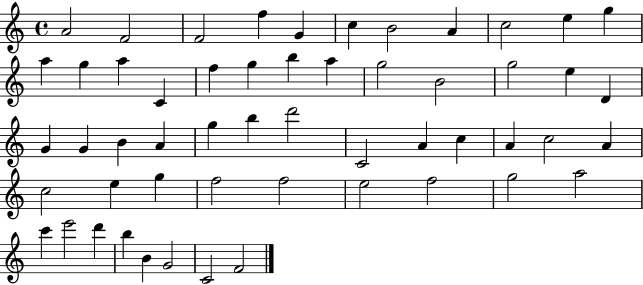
A4/h F4/h F4/h F5/q G4/q C5/q B4/h A4/q C5/h E5/q G5/q A5/q G5/q A5/q C4/q F5/q G5/q B5/q A5/q G5/h B4/h G5/h E5/q D4/q G4/q G4/q B4/q A4/q G5/q B5/q D6/h C4/h A4/q C5/q A4/q C5/h A4/q C5/h E5/q G5/q F5/h F5/h E5/h F5/h G5/h A5/h C6/q E6/h D6/q B5/q B4/q G4/h C4/h F4/h